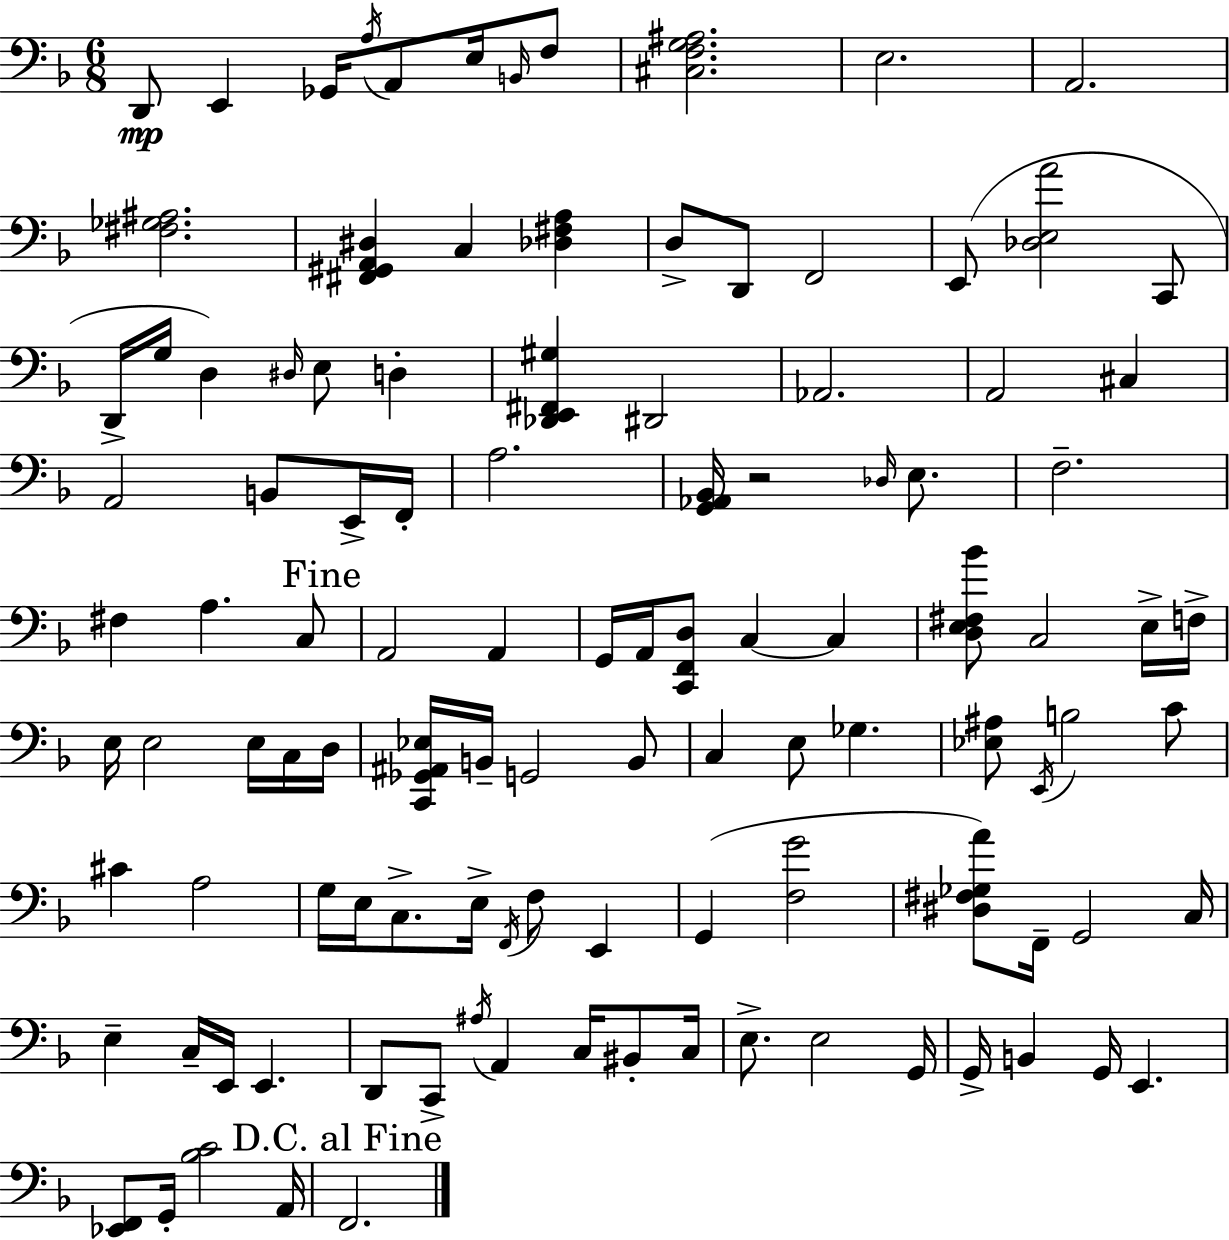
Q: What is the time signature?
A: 6/8